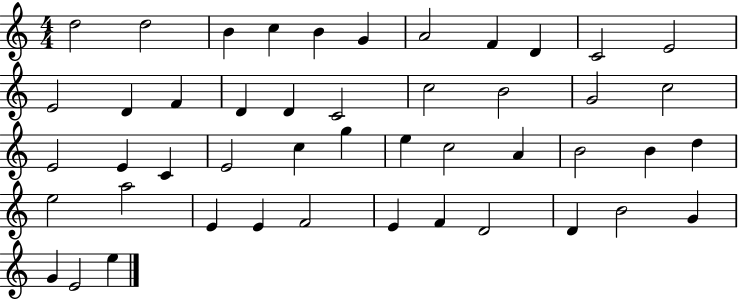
X:1
T:
M:4/4
L:1/8
K:C
d4 d4 | B2 c2 B2 G2 | A4 F2 D2 | C4 E4 |
E4 D2 F2 | D2 D2 C4 | c4 B4 | G4 c4 |
E4 E2 C2 | E4 c2 g2 | e2 c4 A2 | B4 B2 d2 |
e4 a4 | E2 E2 F4 | E2 F2 D4 | D2 B4 G2 |
G2 E4 e2 |]